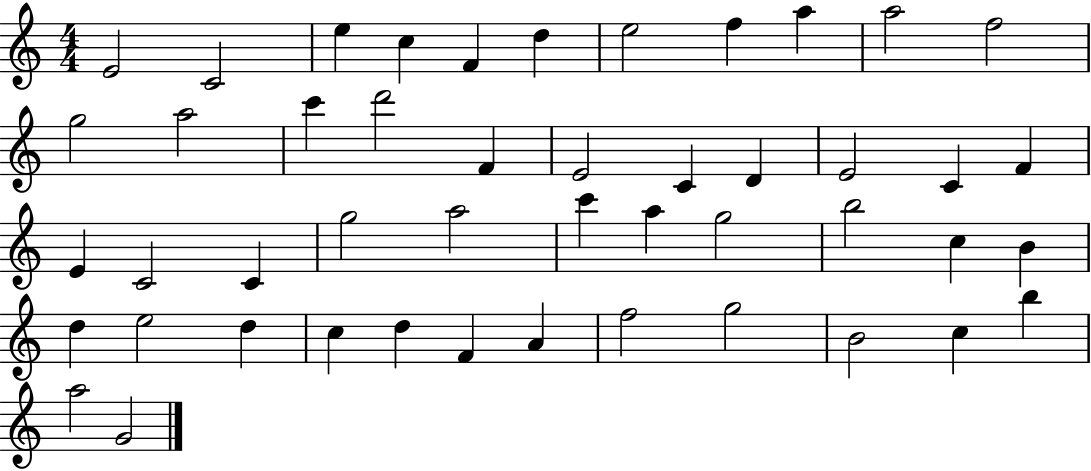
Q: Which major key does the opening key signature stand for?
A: C major